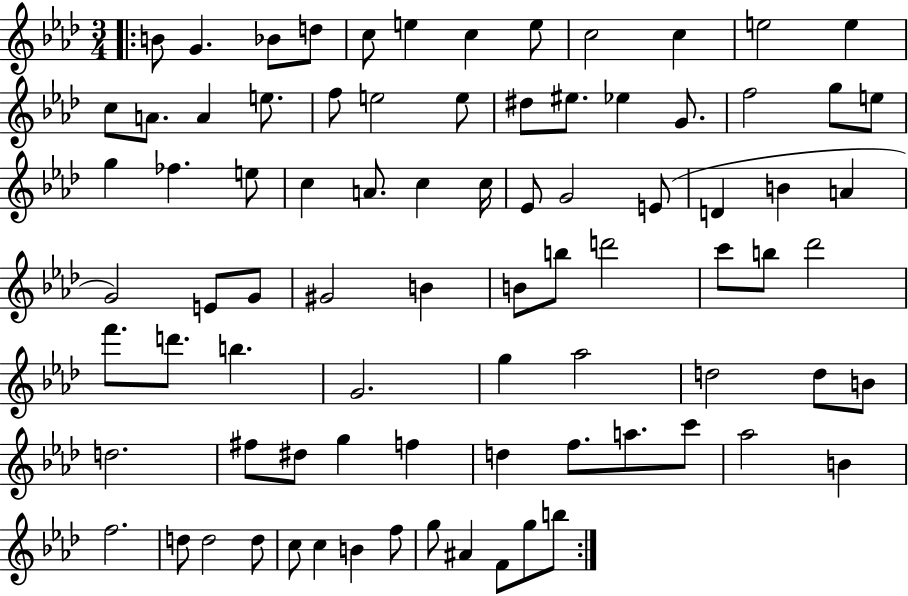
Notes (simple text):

B4/e G4/q. Bb4/e D5/e C5/e E5/q C5/q E5/e C5/h C5/q E5/h E5/q C5/e A4/e. A4/q E5/e. F5/e E5/h E5/e D#5/e E#5/e. Eb5/q G4/e. F5/h G5/e E5/e G5/q Fb5/q. E5/e C5/q A4/e. C5/q C5/s Eb4/e G4/h E4/e D4/q B4/q A4/q G4/h E4/e G4/e G#4/h B4/q B4/e B5/e D6/h C6/e B5/e Db6/h F6/e. D6/e. B5/q. G4/h. G5/q Ab5/h D5/h D5/e B4/e D5/h. F#5/e D#5/e G5/q F5/q D5/q F5/e. A5/e. C6/e Ab5/h B4/q F5/h. D5/e D5/h D5/e C5/e C5/q B4/q F5/e G5/e A#4/q F4/e G5/e B5/e